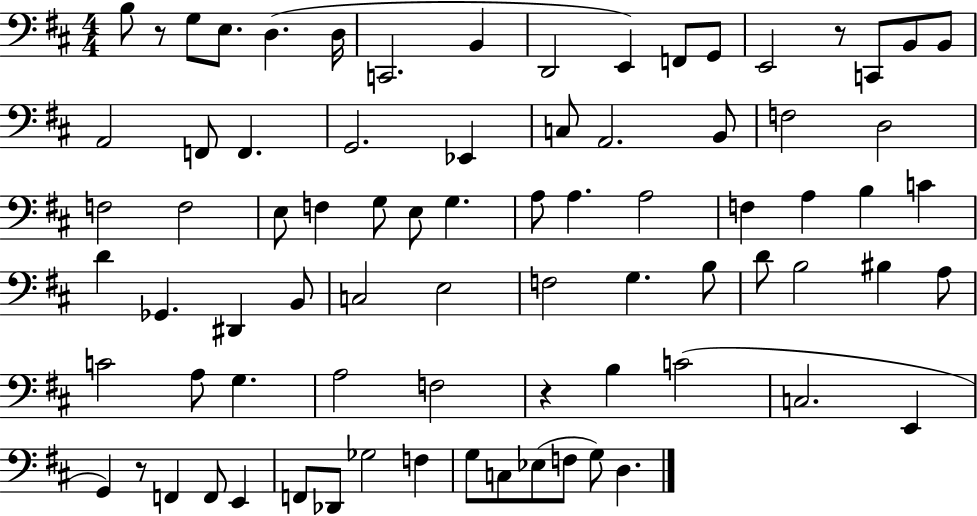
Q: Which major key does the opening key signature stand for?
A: D major